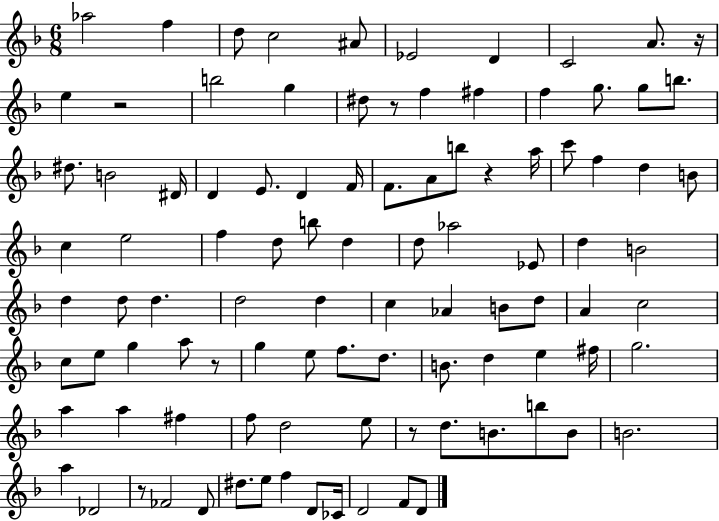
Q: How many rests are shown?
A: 7